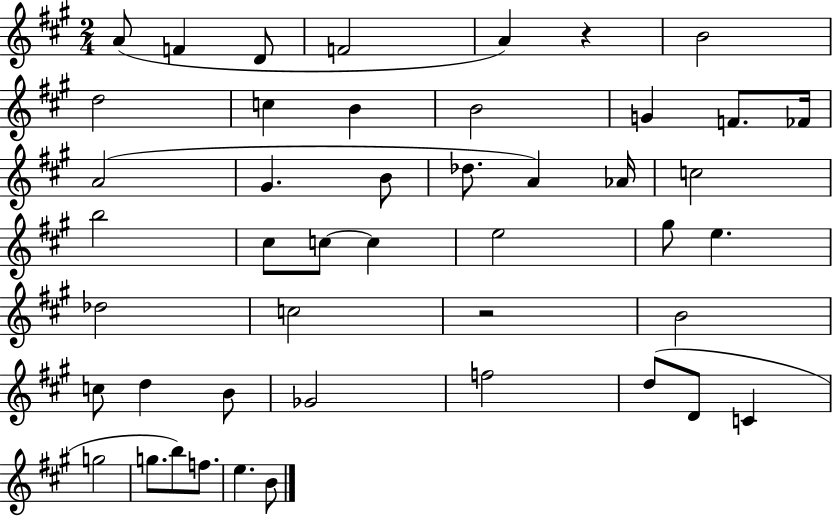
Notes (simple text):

A4/e F4/q D4/e F4/h A4/q R/q B4/h D5/h C5/q B4/q B4/h G4/q F4/e. Fb4/s A4/h G#4/q. B4/e Db5/e. A4/q Ab4/s C5/h B5/h C#5/e C5/e C5/q E5/h G#5/e E5/q. Db5/h C5/h R/h B4/h C5/e D5/q B4/e Gb4/h F5/h D5/e D4/e C4/q G5/h G5/e. B5/e F5/e. E5/q. B4/e